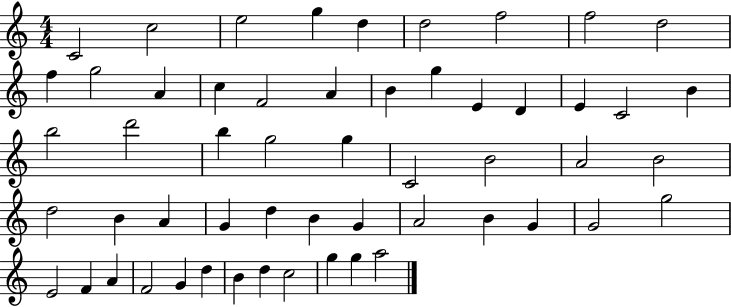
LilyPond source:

{
  \clef treble
  \numericTimeSignature
  \time 4/4
  \key c \major
  c'2 c''2 | e''2 g''4 d''4 | d''2 f''2 | f''2 d''2 | \break f''4 g''2 a'4 | c''4 f'2 a'4 | b'4 g''4 e'4 d'4 | e'4 c'2 b'4 | \break b''2 d'''2 | b''4 g''2 g''4 | c'2 b'2 | a'2 b'2 | \break d''2 b'4 a'4 | g'4 d''4 b'4 g'4 | a'2 b'4 g'4 | g'2 g''2 | \break e'2 f'4 a'4 | f'2 g'4 d''4 | b'4 d''4 c''2 | g''4 g''4 a''2 | \break \bar "|."
}